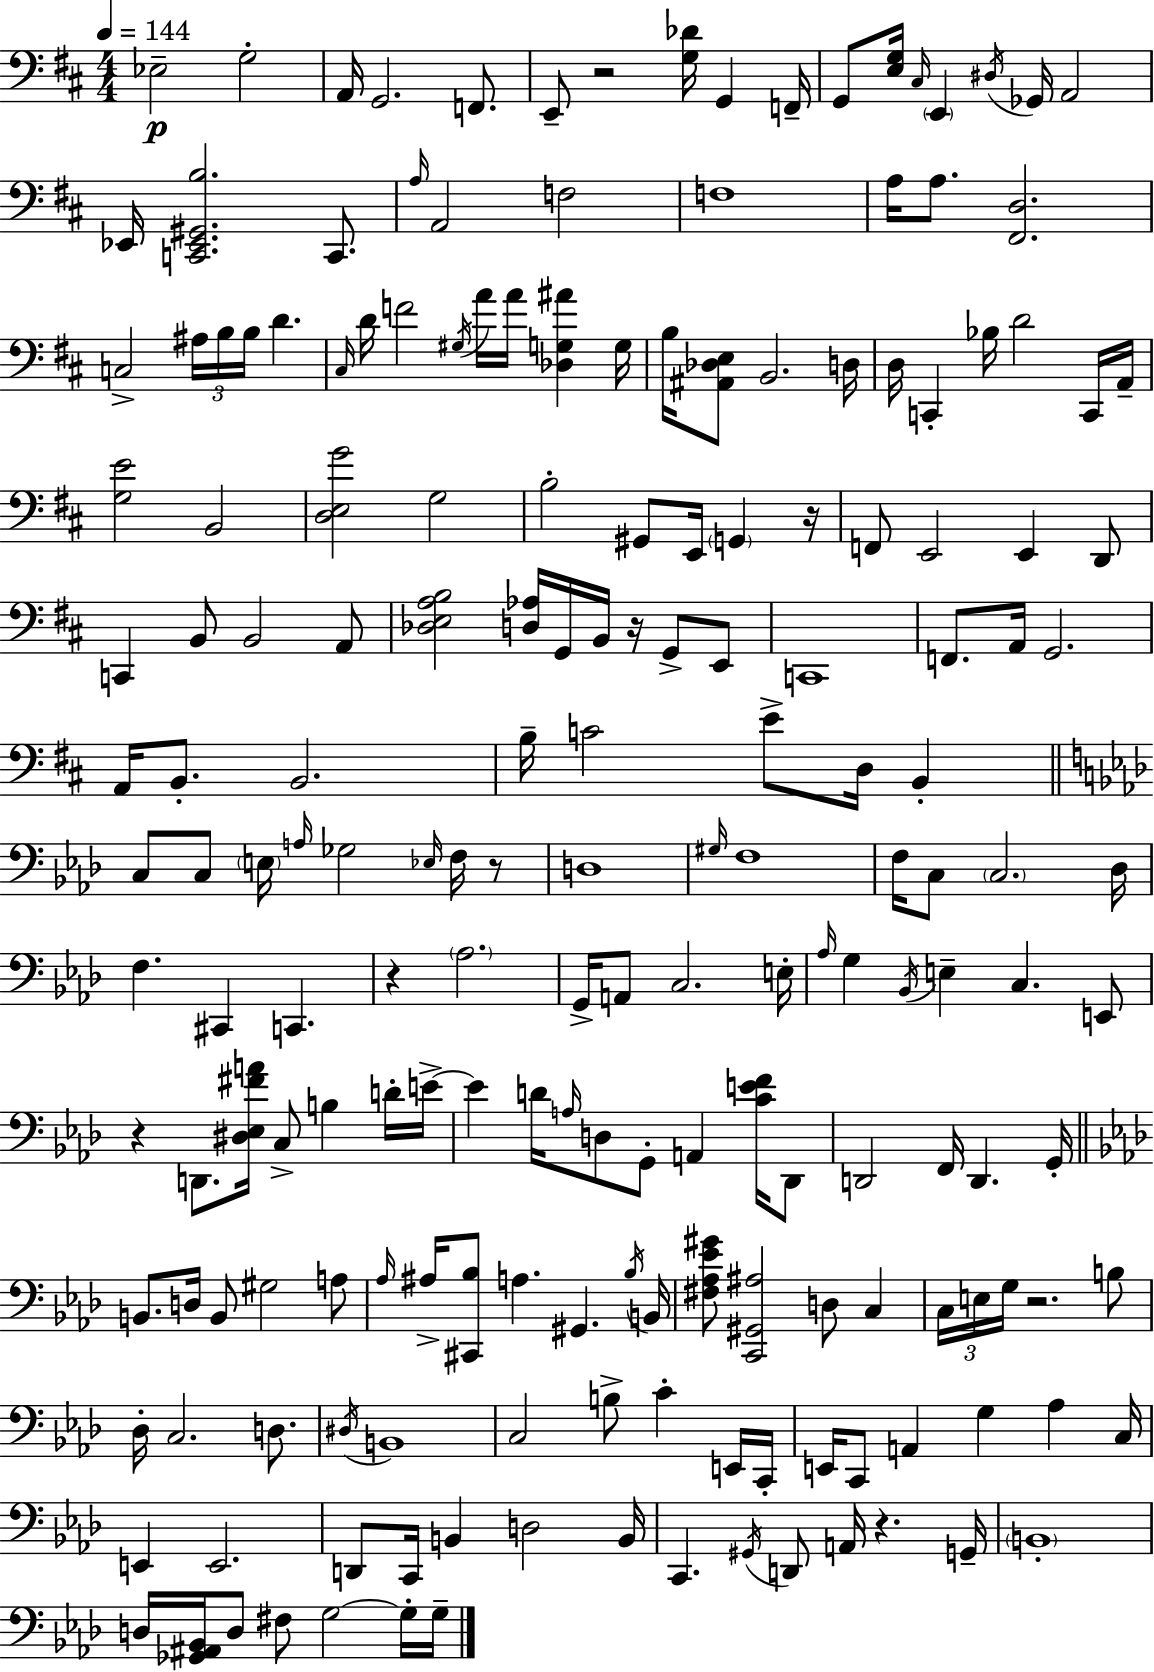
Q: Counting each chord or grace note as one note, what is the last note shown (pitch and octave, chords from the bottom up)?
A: G3